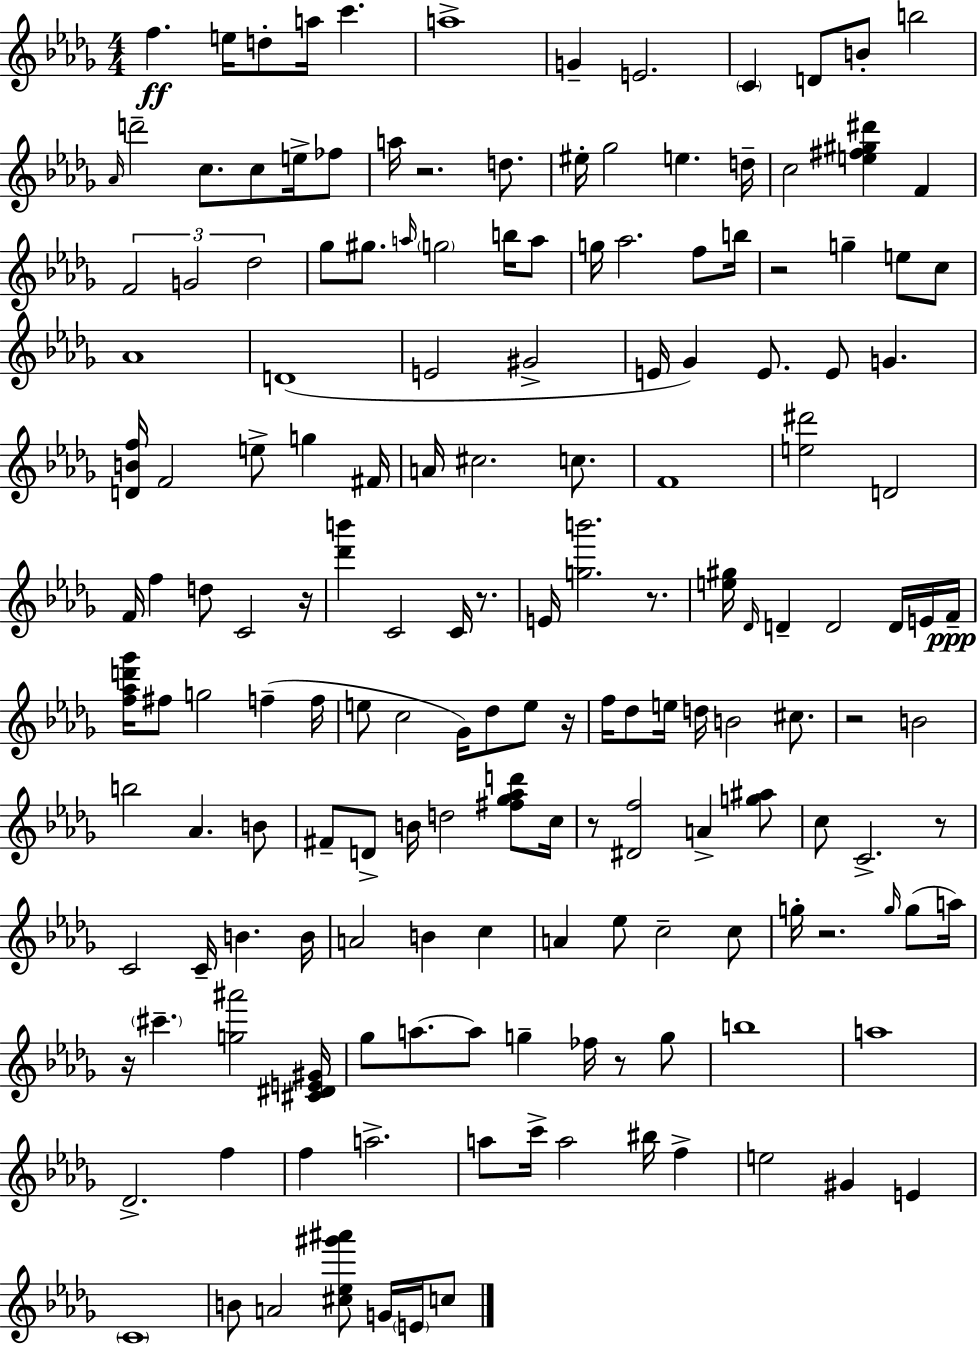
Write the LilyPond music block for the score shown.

{
  \clef treble
  \numericTimeSignature
  \time 4/4
  \key bes \minor
  f''4.\ff e''16 d''8-. a''16 c'''4. | a''1-> | g'4-- e'2. | \parenthesize c'4 d'8 b'8-. b''2 | \break \grace { aes'16 } d'''2-- c''8. c''8 e''16-> fes''8 | a''16 r2. d''8. | eis''16-. ges''2 e''4. d''16-- | c''2 <e'' fis'' gis'' dis'''>4 f'4 | \break \tuplet 3/2 { f'2 g'2 des''2 } | ges''8 gis''8. \grace { a''16 } \parenthesize g''2 b''16 a''8 | g''16 aes''2. f''8 b''16 | r2 g''4-- e''8 c''8 | \break aes'1 | d'1( | e'2 gis'2-> | e'16 ges'4) e'8. e'8 g'4. | \break <d' b' f''>16 f'2 e''8-> g''4 fis'16 | a'16 cis''2. c''8. | f'1 | <e'' dis'''>2 d'2 | \break f'16 f''4 d''8 c'2 r16 | <des''' b'''>4 c'2 c'16 r8. | e'16 <g'' b'''>2. r8. | <e'' gis''>16 \grace { des'16 } d'4-- d'2 d'16 e'16 f'16--\ppp | \break <f'' aes'' d''' ges'''>16 fis''8 g''2 f''4--( f''16 | e''8 c''2 ges'16) des''8 e''8 r16 | f''16 des''8 e''16 d''16 b'2 cis''8. | r2 b'2 | \break b''2 aes'4. b'8 | fis'8-- d'8-> b'16 d''2 <fis'' ges'' aes'' d'''>8 c''16 | r8 <dis' f''>2 a'4-> <g'' ais''>8 | c''8 c'2.-> r8 | \break c'2 c'16-- b'4. b'16 | a'2 b'4 c''4 | a'4 ees''8 c''2-- c''8 | g''16-. r2. \grace { g''16 }( g''8 a''16) | \break r16 \parenthesize cis'''4.-- <g'' ais'''>2 <cis' dis' e' gis'>16 | ges''8 a''8.~ a''8 g''4-- fes''16 r8 g''8 | b''1 | a''1 | \break des'2.-> f''4 | f''4 a''2.-> | a''8 c'''16-> a''2 bis''16 f''4-> | e''2 gis'4 e'4 | \break \parenthesize c'1 | b'8 a'2 <cis'' ees'' gis''' ais'''>8 g'16 \parenthesize e'16 c''8 | \bar "|."
}